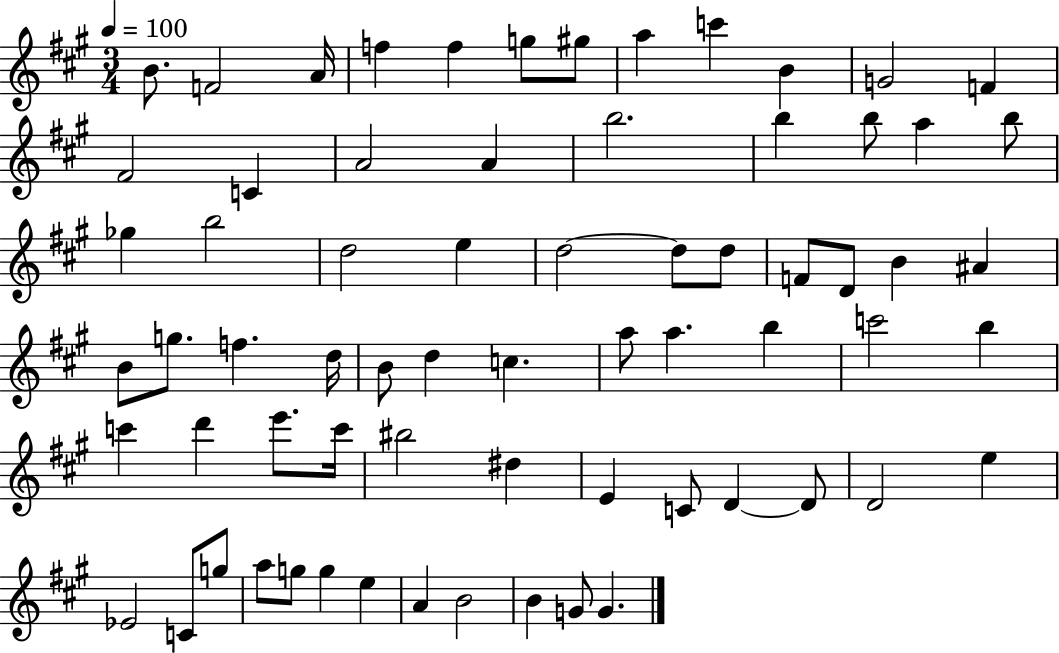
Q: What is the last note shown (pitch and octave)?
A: G4